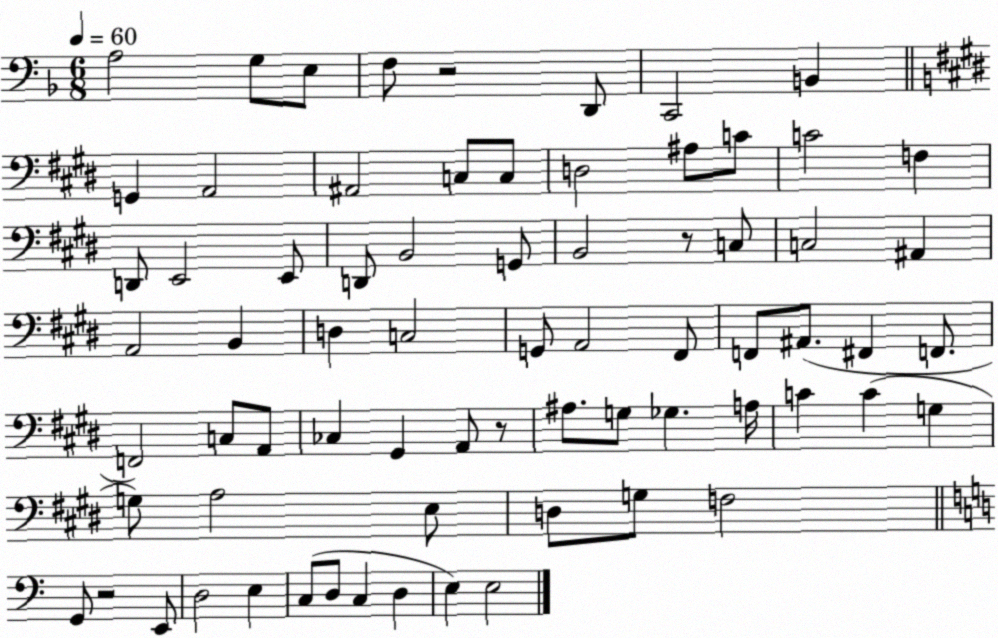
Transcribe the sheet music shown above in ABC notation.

X:1
T:
M:6/8
L:1/8
Q:1/4=60
K:F clef=bass
A,4 G, E, | F, z4 D,, | C,,4 =B,,2 ||
K:E clef=bass
=G,,2 A,,4 | ^A,,4 =C, =C, | =D,4 ^A, =C | =C4 =F,2 |
=D,, E,,4 E,, | =D,, B,,4 =G,, | B,,4 z =C, | =C,4 ^A,,2 |
A,,4 B,,2 | =D,2 =C,4 | =G,, A,,4 F,, | =F,, (^A,,3/2 ^F,,2 =F,,3/2 |
=F,,4) =C, A,, | _C,2 G,,2 A,, z | ^A,3/2 =G, _G,3 =A,/2 | =C2 (=C2 =G,2 |
=G,) A,4 E, | =D, =G, =F,4 ||
K:C clef=bass
G,, z4 E,, | D,4 E,2 | (C, D, C,2 D,2 | E,2) E,4 |]